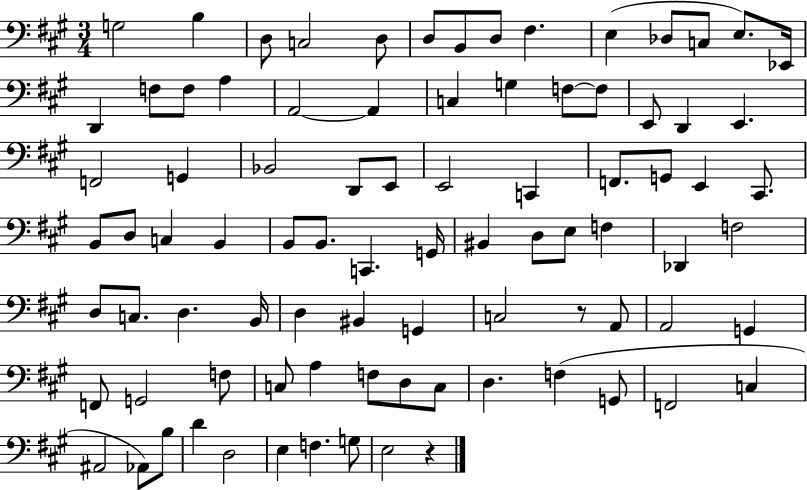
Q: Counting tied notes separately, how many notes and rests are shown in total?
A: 87